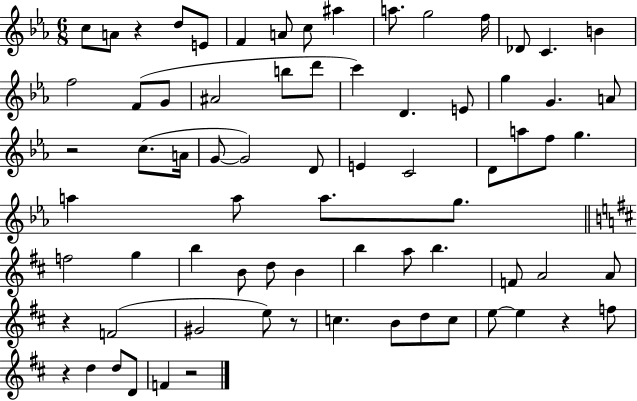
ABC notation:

X:1
T:
M:6/8
L:1/8
K:Eb
c =A z2 d =E | F2 =A c ^a2 | =a3/2 g4 f/2 | _D C3 =B2 |
f4 (F G | ^A4 =b d' | c'2) D3 =E | g2 G3 =A |
z4 (c3/2 =A/2 | G- G4) D | =E2 C4 | D =a f g3 |
=a2 =a =a3/2 g3/2 ||
K:D
=f4 g2 | b2 B d B2 | b2 a b3 | =F A4 A |
z2 (=F4 | ^G4 e) z | =c3 B d =c | e- e2 z2 =f |
z2 d2 d D | =F2 z4 |]